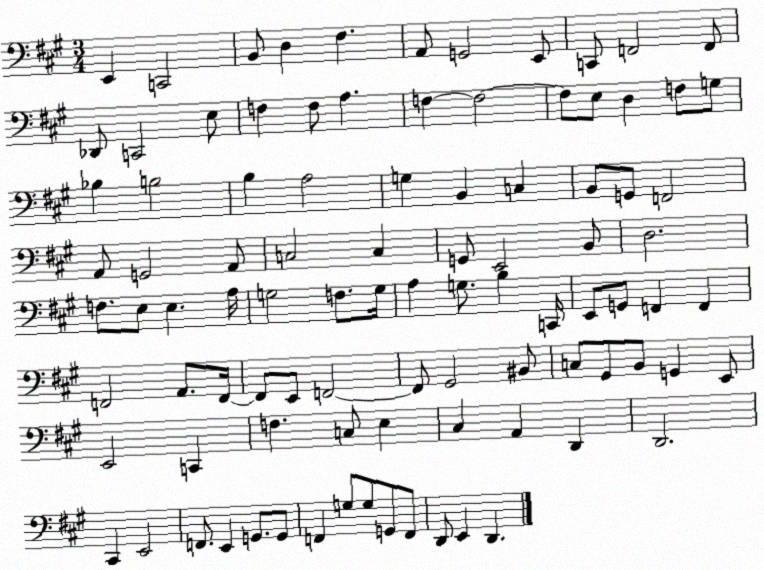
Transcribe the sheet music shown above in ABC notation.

X:1
T:
M:3/4
L:1/8
K:A clef=bass
E,,2 =C,,4 | B,, D,2 F,3 | A,, =G,,4 E,, | =C,, =F,,4 =F,, |
_D,, =C,,4 E, | =F,2 =F, A,3 | =F,2- =F,4- | =F, E, D,2 =F, =G, |
_B,2 =B,4 | B,2 A,4 | =G,2 B,,2 =C,2 | B,, =G,, =F,,4 |
A,, =G,,4 A,, | =C,4 =C,2 | =G,, E,,4 B,, | D,6 |
=F,3/2 E, E,3 A,/2 | =G,4 =F,3/2 =G,/2 | A,2 =G,3/2 B,2 =C,,/2 | E,, =G,, =F,,2 =F,,2 |
=F,,4 A,,3/2 =F,,/2- | =F,, E,, =F,,4- | =F,, G,,4 ^B,, | =C, G,, B,, =G,,2 E,, |
E,,4 =C,,2 | =F,3 =C, E,2 | C,2 A,,2 D,,2 | D,,6 |
C,,2 E,,4 | =F,,3/2 E,,2 =G,,3/2 =G,, | =F,,2 =G, =G, =G,, =F,, | D,, E,,2 D,,3 |]